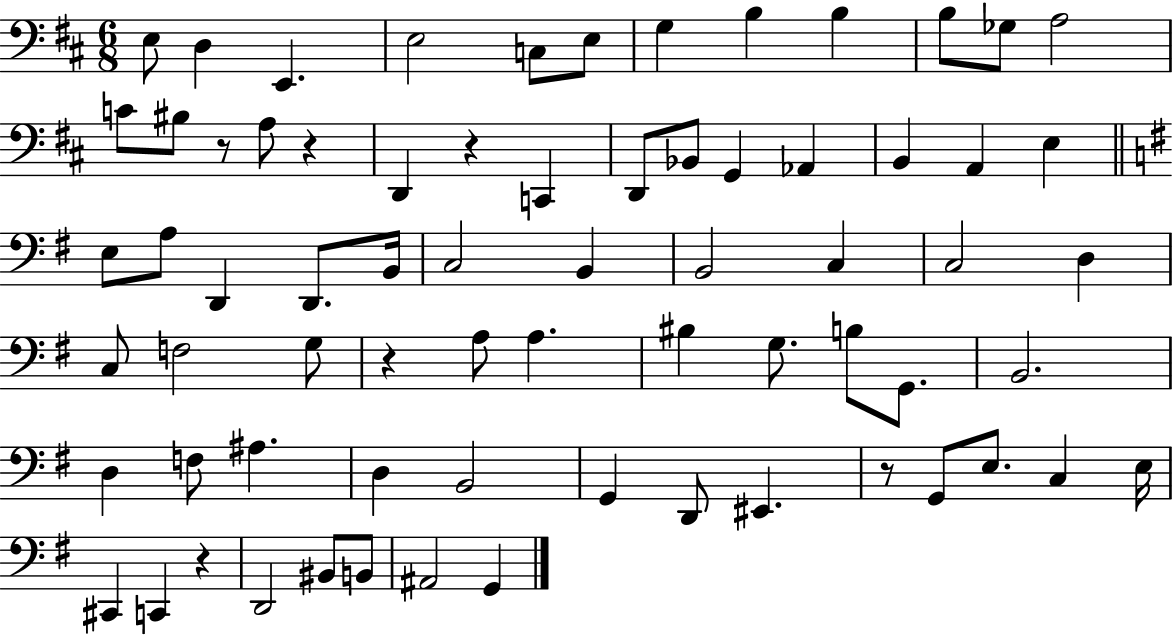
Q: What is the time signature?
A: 6/8